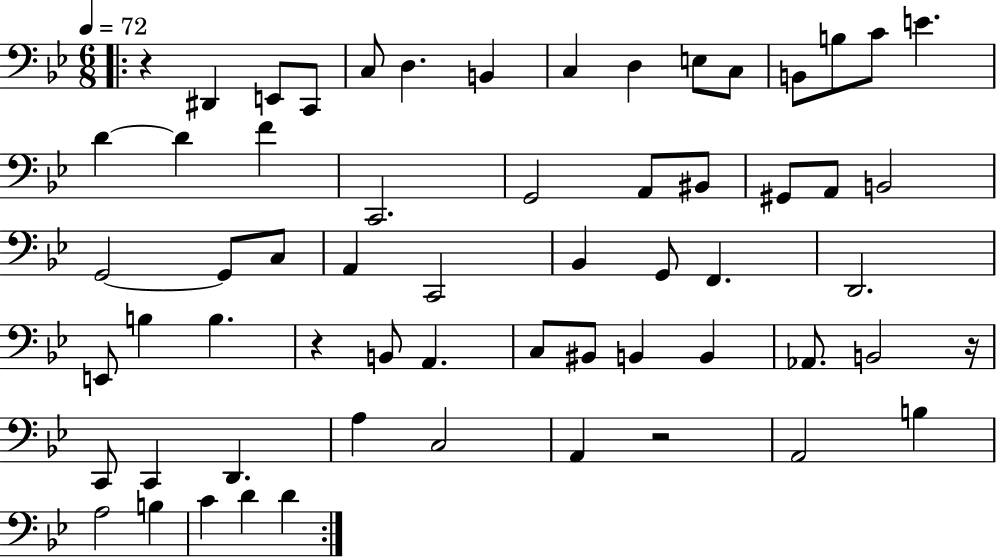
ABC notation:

X:1
T:
M:6/8
L:1/8
Q:1/4=72
K:Bb clef=bass
|: z2 ^D,,2 =E,, C,, | C, D,3 =B,,2 | C,2 D,2 =E, C, | =B,, =B, C =E3 |
D2- D2 F2 | C,,6 | G,,4 A,, ^B,, | ^G,, A,, =B,,4 |
G,,4- G,, C, | A,,2 C,,4 | B,,2 G,, F,,3 | D,,6 |
=E,, =B,2 =B,3 | z2 =B,, A,,3 | C, ^B,, =B,,2 =B,,2 | _A,,3/2 =B,,4 z/2 |
C,, C,,2 D,,3 | A,2 C,4 | A,,2 z4 | A,,4 =B,2 |
A,4 =B,2 | C2 D2 D2 :|